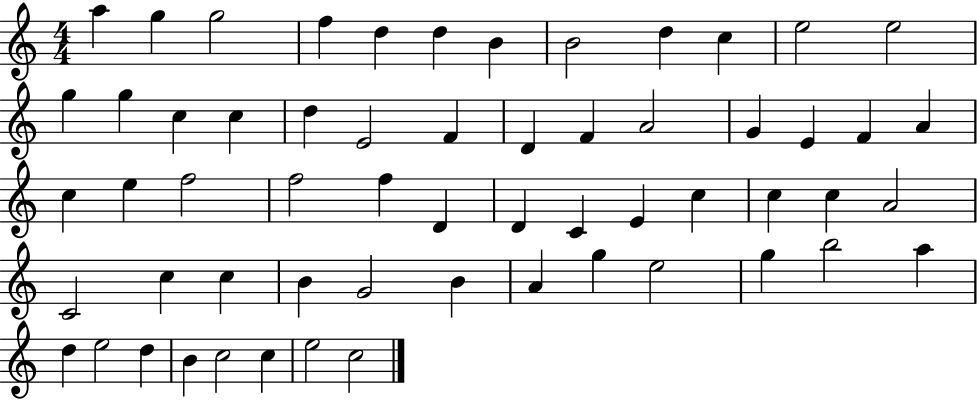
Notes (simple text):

A5/q G5/q G5/h F5/q D5/q D5/q B4/q B4/h D5/q C5/q E5/h E5/h G5/q G5/q C5/q C5/q D5/q E4/h F4/q D4/q F4/q A4/h G4/q E4/q F4/q A4/q C5/q E5/q F5/h F5/h F5/q D4/q D4/q C4/q E4/q C5/q C5/q C5/q A4/h C4/h C5/q C5/q B4/q G4/h B4/q A4/q G5/q E5/h G5/q B5/h A5/q D5/q E5/h D5/q B4/q C5/h C5/q E5/h C5/h